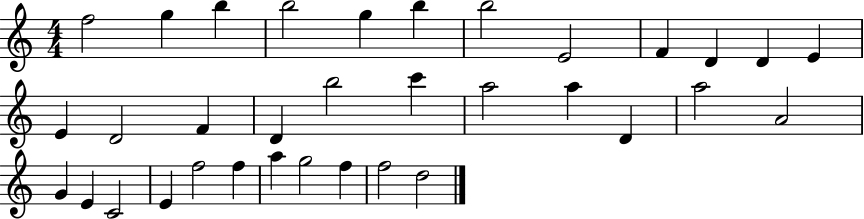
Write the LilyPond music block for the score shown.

{
  \clef treble
  \numericTimeSignature
  \time 4/4
  \key c \major
  f''2 g''4 b''4 | b''2 g''4 b''4 | b''2 e'2 | f'4 d'4 d'4 e'4 | \break e'4 d'2 f'4 | d'4 b''2 c'''4 | a''2 a''4 d'4 | a''2 a'2 | \break g'4 e'4 c'2 | e'4 f''2 f''4 | a''4 g''2 f''4 | f''2 d''2 | \break \bar "|."
}